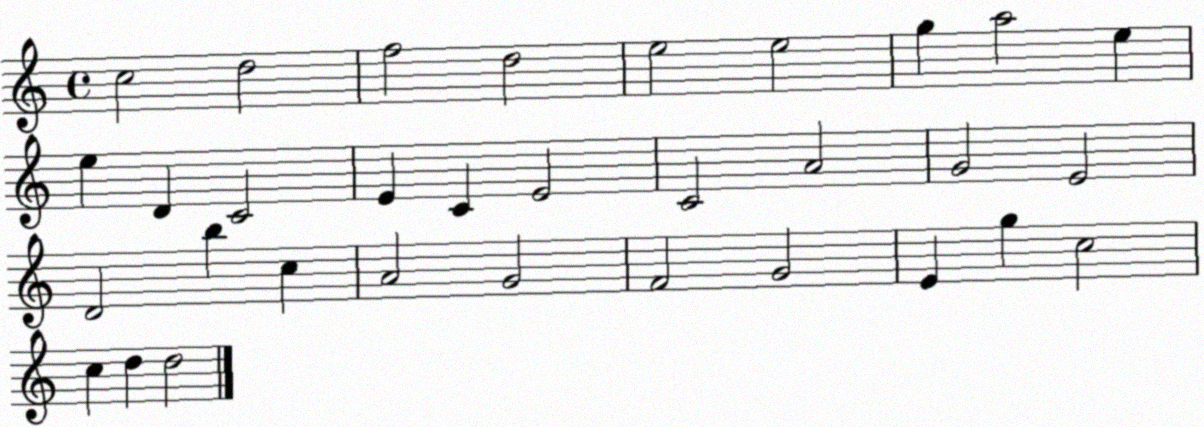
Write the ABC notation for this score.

X:1
T:
M:C
L:1/8
K:C
c4 d4 | f4 d4 | e4 e4 | g2 a4 e2 |
e2 D2 C4 | E2 C2 E4 | C4 A4 | G4 E4 |
D4 b2 c2 | A4 G4 | F4 G4 | E2 g2 c4 |
c2 d2 d4 |]